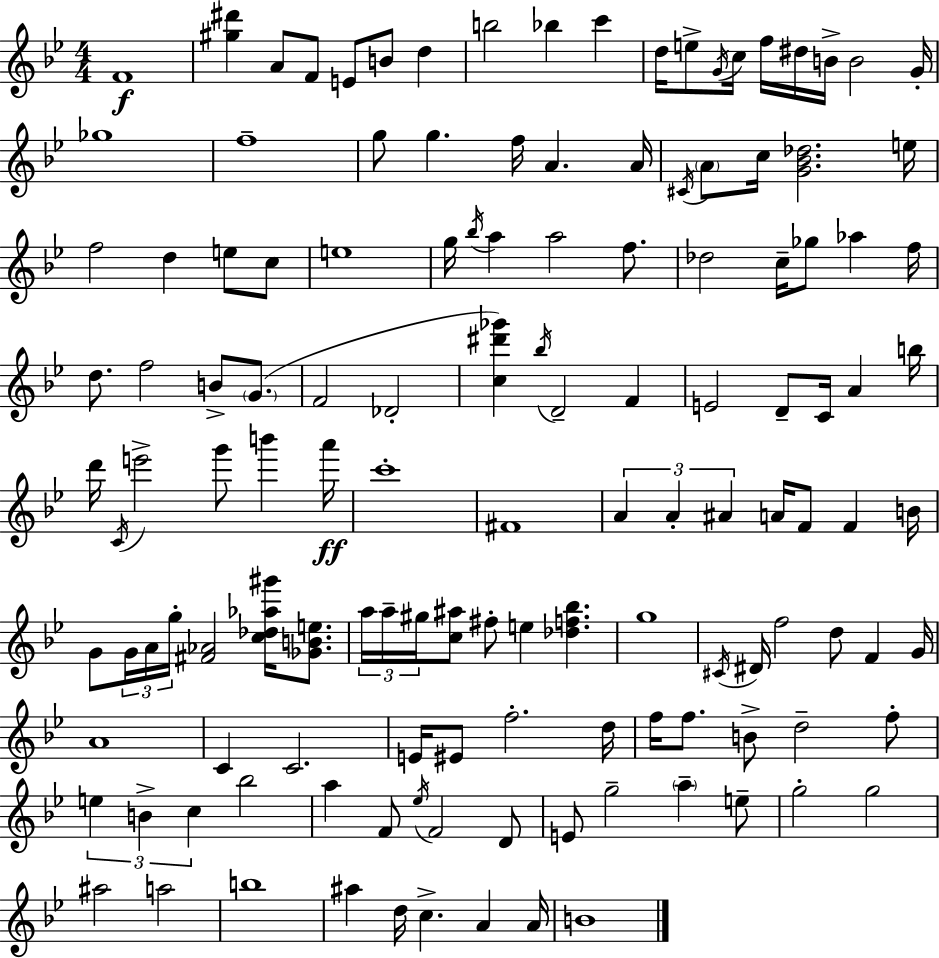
X:1
T:
M:4/4
L:1/8
K:Bb
!f!F8 | [^g^d']2 A F =E =B =d2 | =b4 _b2 c'2 | d/2 !accent!=e {/G/2} c/2 f/2 ^d/2 !accent!=B/2 =B4 .G/2 |
_g8 | !tenuto!f8 | g g3 f/2 A3 A/2 | {/^C/2} A =c/2 [GB_d]6 =e/2 |
f4 d2 =e c | =e8 | g/2 {/b/2} a2 a4 f3/2 | _d4 !tenuto!c/2 _g _a2 f/2 |
d3/2 f4 !accent!=B (G3/2 | F4 ._D4 | [c^d'_g']2) {/b/2} !tenuto!=D4 F2 | =E4 !tenuto!D C/2 A2 =b/2 |
d'/2 {/C/2} !accent!=e'4 g' =b'2 !ff!a'/2 | .c'8 | ^F8 | (3A2 .A2 ^A2 =A/2 F F2 =B/2 |
G (3G/2 A/2 .g/2 [^F_A]4 [c_d_a^g']/2 [_G=B=e]3/2 | (3a/2 !tenuto!a/2 ^g/2 [c^a] .^f =e2 [_d=fb]3 | g8 | {/^C/2} ^D/2 f4 =d F2 G/2 |
A8 | C2 C6 | =E/2 ^E .f6 d/2 | f/2 f3/2 !accent!=B !tenuto!d4 .f |
(3=e2 !accent!=B2 c2 _b4 | a2 F {/e/2} F4 D | =E !tenuto!g4 !tenuto!a2 !tenuto!=e | .g4 g4 |
^a4 =a4 | =b8 | ^a2 d/2 !accent!c3 =A2 =A/2 | =B8 |]